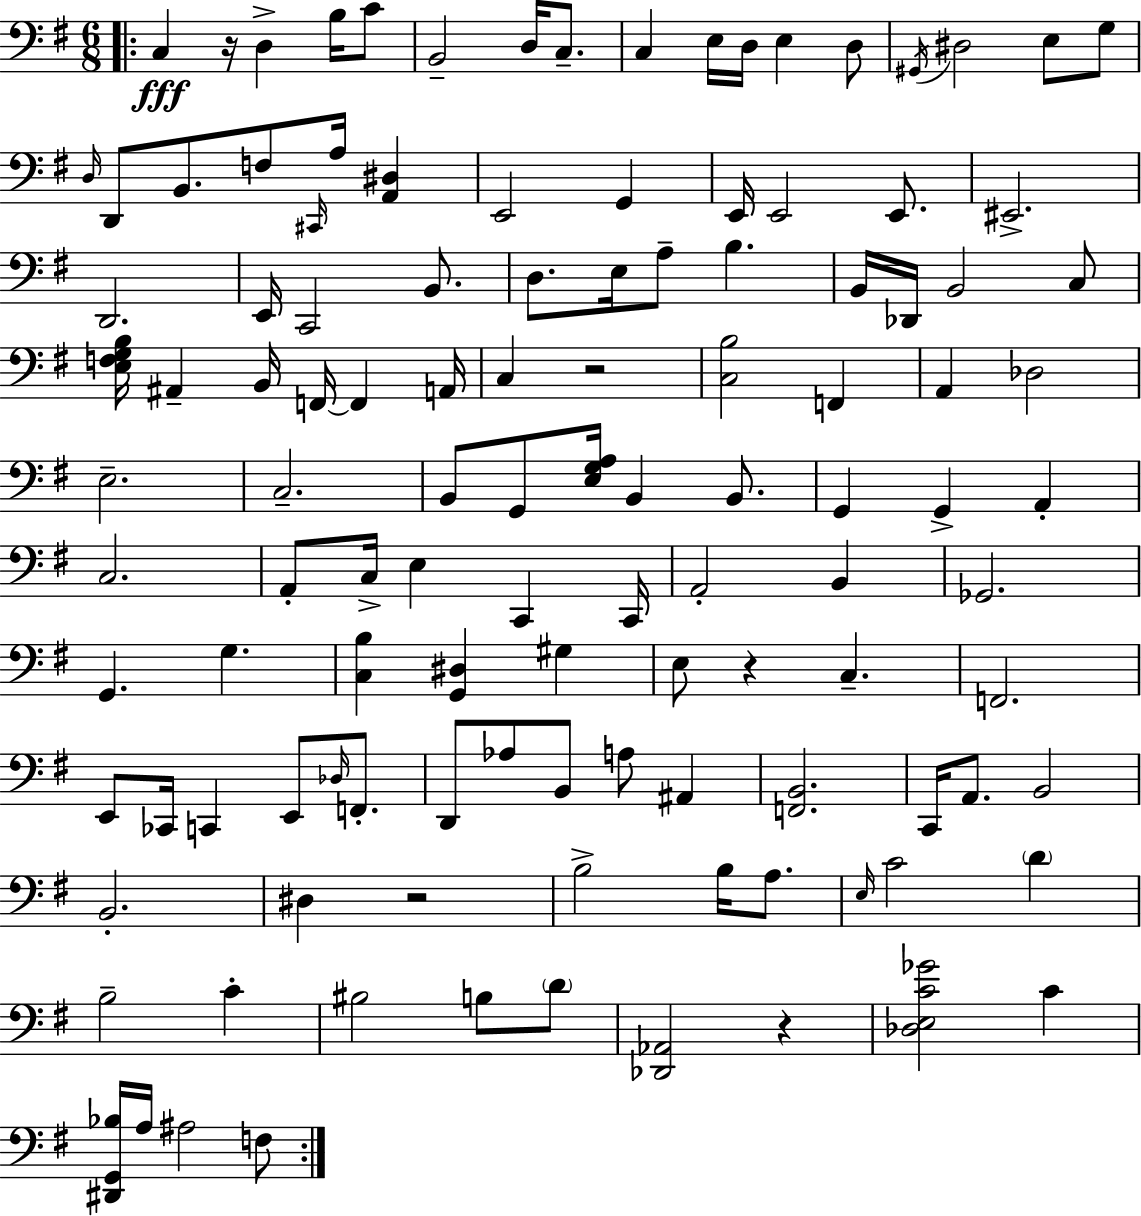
C3/q R/s D3/q B3/s C4/e B2/h D3/s C3/e. C3/q E3/s D3/s E3/q D3/e {G#2/s} D#3/h E3/e G3/e {D3/s} D2/e B2/e. F3/e {C#2/s} A3/s [A2,D#3]/q E2/h G2/q E2/s E2/h E2/e. E#2/h. D2/h. E2/s C2/h B2/e. D3/e. E3/s A3/e B3/q. B2/s Db2/s B2/h C3/e [E3,F3,G3,B3]/s A#2/q B2/s F2/s F2/q A2/s C3/q R/h [C3,B3]/h F2/q A2/q Db3/h E3/h. C3/h. B2/e G2/e [E3,G3,A3]/s B2/q B2/e. G2/q G2/q A2/q C3/h. A2/e C3/s E3/q C2/q C2/s A2/h B2/q Gb2/h. G2/q. G3/q. [C3,B3]/q [G2,D#3]/q G#3/q E3/e R/q C3/q. F2/h. E2/e Cb2/s C2/q E2/e {Db3/s} F2/e. D2/e Ab3/e B2/e A3/e A#2/q [F2,B2]/h. C2/s A2/e. B2/h B2/h. D#3/q R/h B3/h B3/s A3/e. {E3/s} C4/h D4/q B3/h C4/q B#3/h B3/e D4/e [Db2,Ab2]/h R/q [Db3,E3,C4,Gb4]/h C4/q [D#2,G2,Bb3]/s A3/s A#3/h F3/e